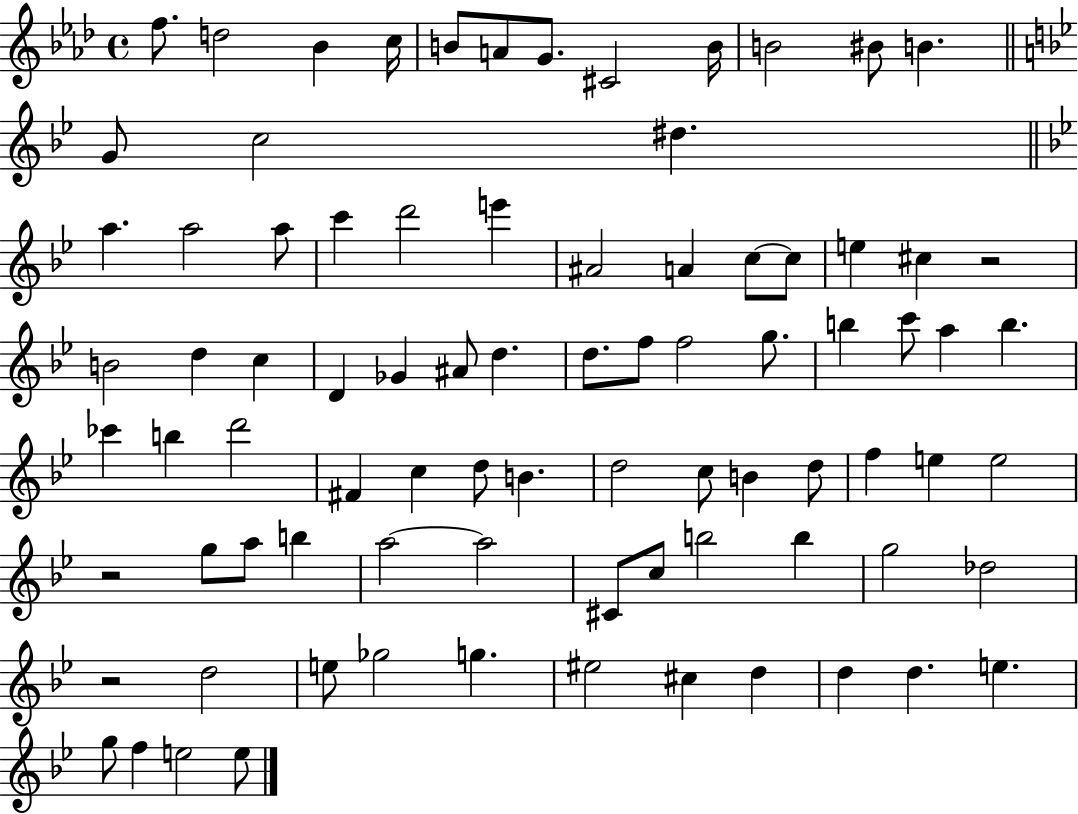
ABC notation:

X:1
T:
M:C
L:1/8
K:Ab
f3/2 =d4 B2 c/2 | =B =A G3/2 ^C4 =B/2 | =B4 ^B =B3 ||
K:Bb
G c4 ^d3 ||
K:Gm
a3 a4 a | c'2 d'4 =e'2 | ^A4 =A2 c- c | =e2 ^c2 z4 |
=B4 d2 c2 | D2 _G2 ^A d3 | d3/2 f f4 g3/2 | =b2 c' a2 =b3 |
_c'2 =b2 d'4 | ^F2 c2 d =B3 | d4 c =B2 d | f2 =e2 =e4 |
z4 g a =b2 | a4- a4 | ^C =c =b4 =b2 | g4 _d4 |
z4 d4 | =e _g4 =g3 | ^e4 ^c2 d2 | d2 d3 =e3 |
g f2 =e4 =e |]